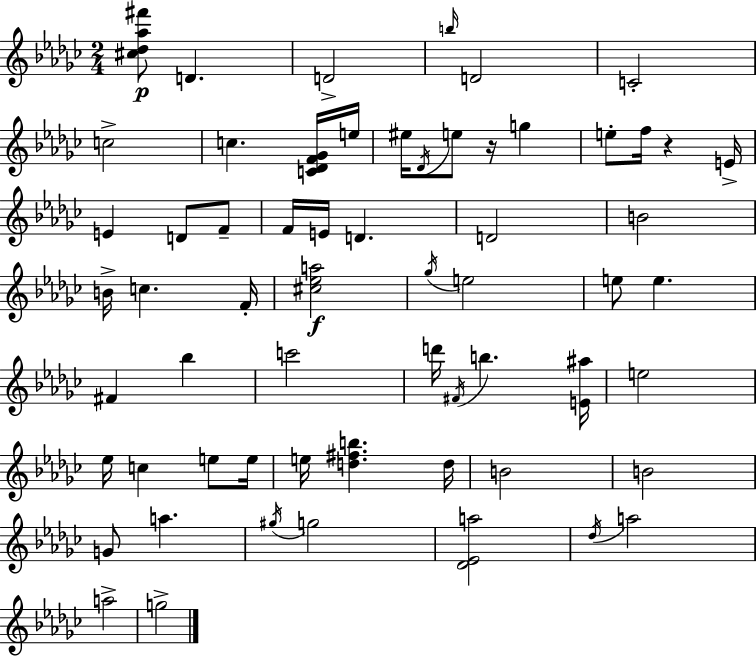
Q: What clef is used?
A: treble